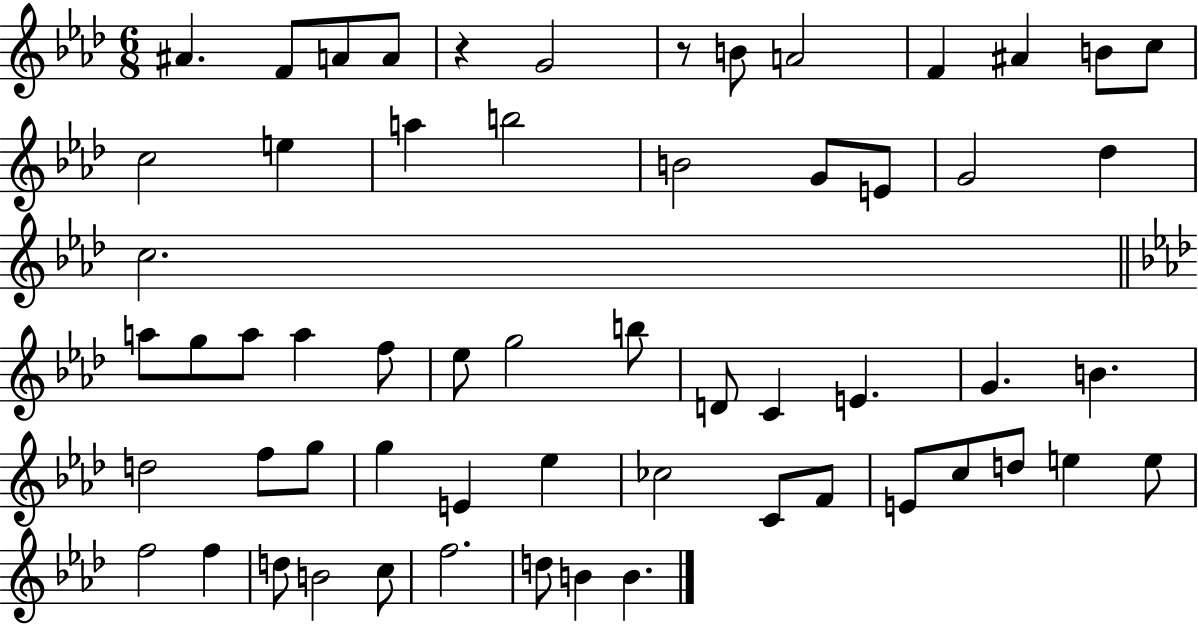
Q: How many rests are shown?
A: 2